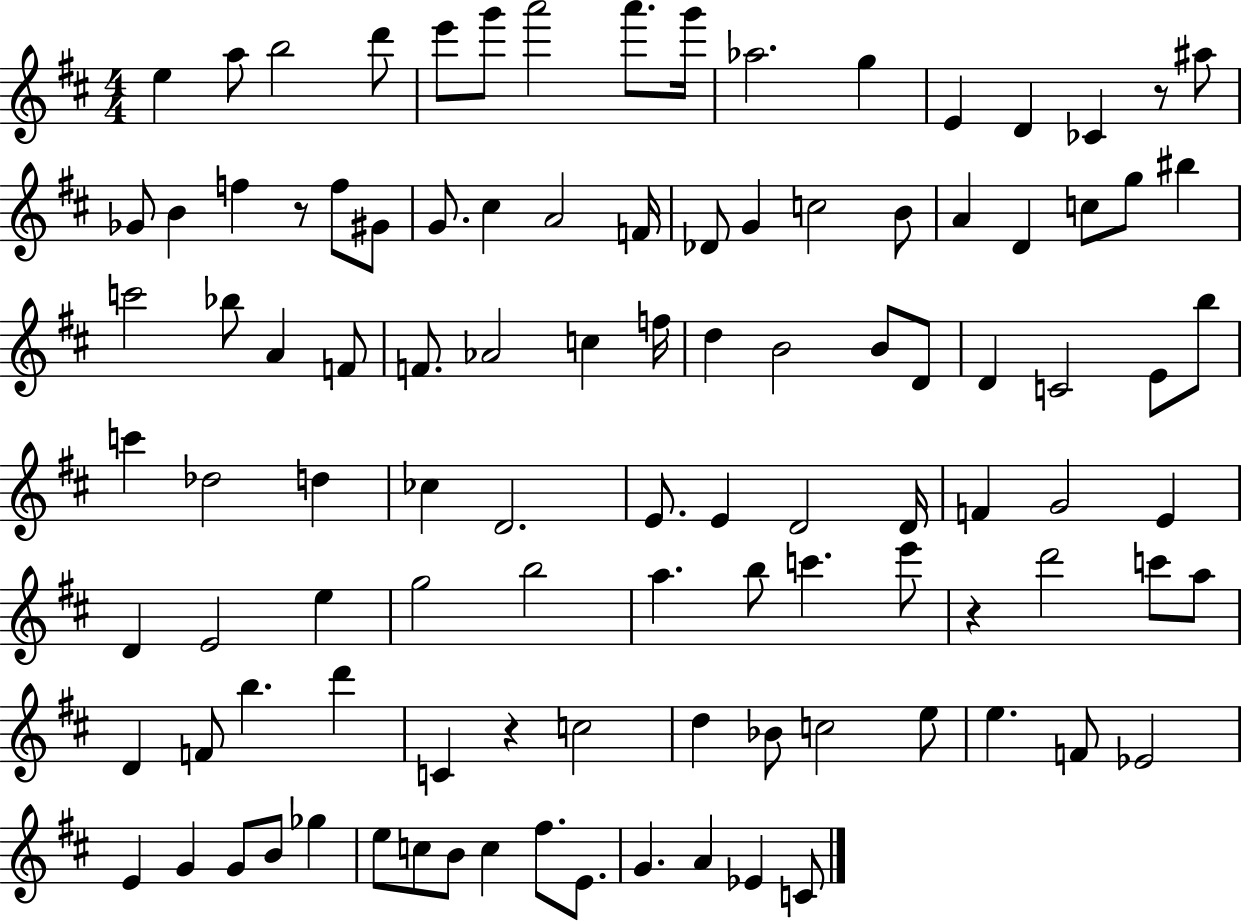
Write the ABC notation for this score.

X:1
T:
M:4/4
L:1/8
K:D
e2 a b4 d' | e' g' a'4 a'3/2 g'/2 | _a6 g2 | E2 D2 _C2 z ^a |
_G B2 =f2 z =f ^G | G3/2 c2 A4 =F/2 | _D G2 =c4 B | A2 D2 =c g ^b2 |
=c'4 _b A2 =F | =F3/2 _A4 =c2 =f/2 | d2 B4 B D | D2 =C4 E b |
=c'2 _d4 =d2 | _c2 D6 | E3/2 E2 D4 D/2 | =F2 G4 E2 |
D2 E4 e2 | g4 b4 | a3 b =c'3 e' | z2 d'4 =c' a |
D2 =F b3 d'2 | =C2 z2 =c4 | d2 _B =c4 e | e3 =F _E4 |
E2 G2 G B _g2 | e =c B =c2 f3/2 E3/2 | G3 A2 _E2 =C |]